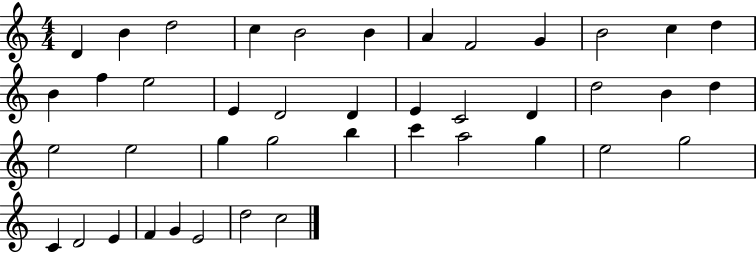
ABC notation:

X:1
T:
M:4/4
L:1/8
K:C
D2 B2 d4 | c2 B4 B2 | A2 F4 G2 | B4 c2 d2 |
B2 f2 e4 | E2 D4 D2 | E2 C4 D2 | d4 B2 d2 |
e4 e4 | g2 g4 b2 | c'2 a4 g2 | e4 g4 |
C2 D4 E2 | F2 G2 E4 | d4 c4 |]